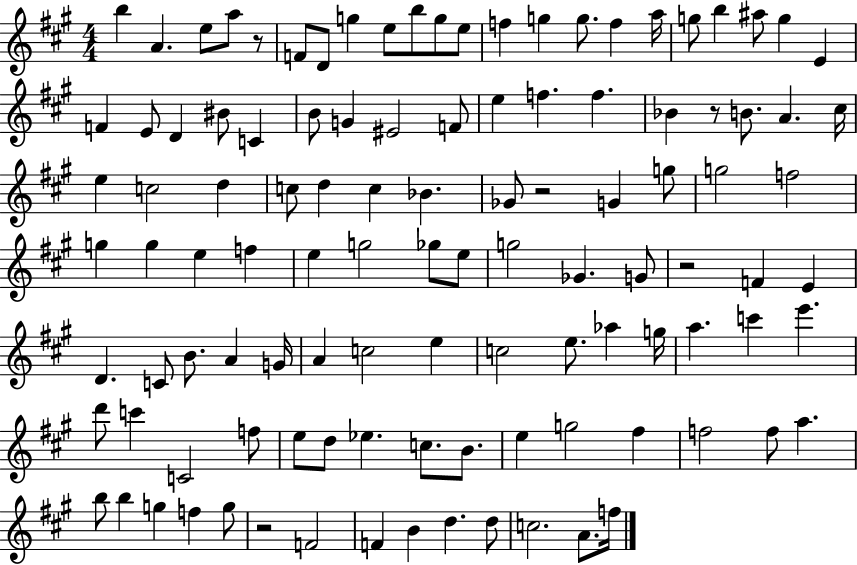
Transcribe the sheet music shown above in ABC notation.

X:1
T:
M:4/4
L:1/8
K:A
b2 A3 e a z | =F D =g2 e b =g e | =f2 =g2 =g3/2 =f2 a/2 | =g b2 ^a =g2 E2 |
=F2 E D2 ^B =C2 | B =G2 ^E4 =F | e2 =f3 =f3 | _B2 z =B3/2 A3 c/2 |
e2 =c4 d2 | =c d2 =c2 _B3 | _G z4 =G2 =g | =g4 =f4 |
=g2 =g2 e2 =f2 | e2 =g4 _g e | =g4 _G3 =G | z4 =F2 E2 |
D3 =C B3/2 A2 =G/2 | A2 =c4 e2 | =c4 e3/2 _a2 =g/2 | a3 =c'2 e'3 |
d' =c'2 =C4 =f | e d _e3 =c3/2 B3/2 | e2 =g4 f2 | =f4 =f a3 |
b b2 =g2 =f2 =g | z4 =F4 | =F2 B2 d3 d | =c6 A3/2 =f/2 |]